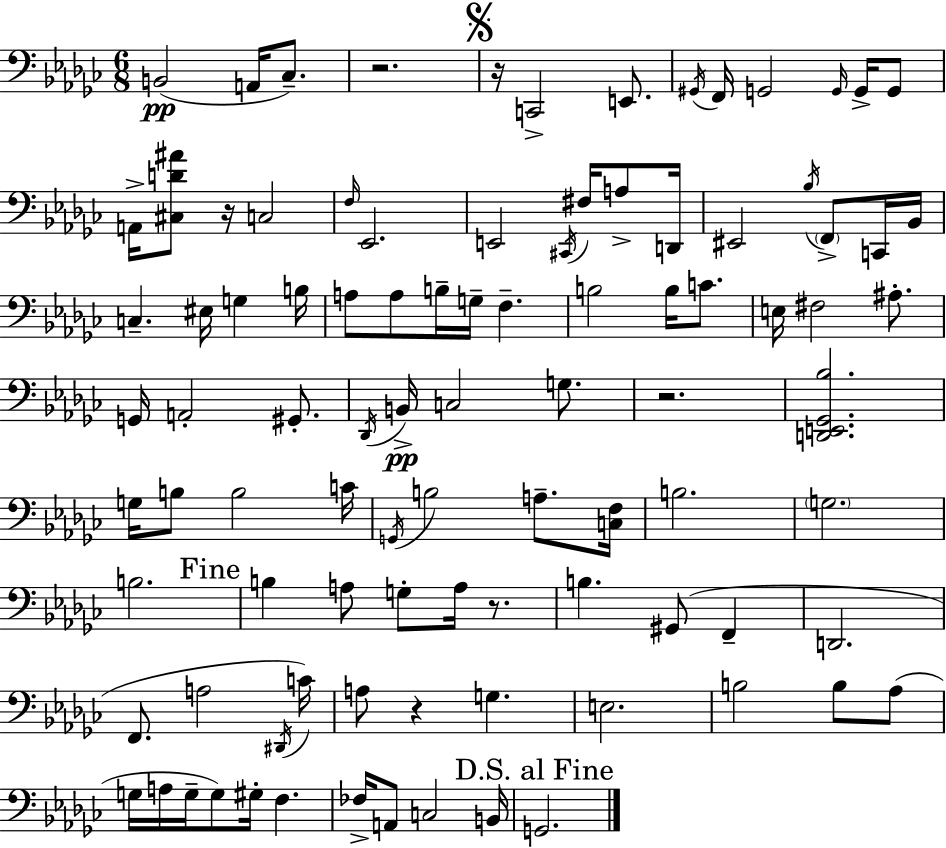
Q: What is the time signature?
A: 6/8